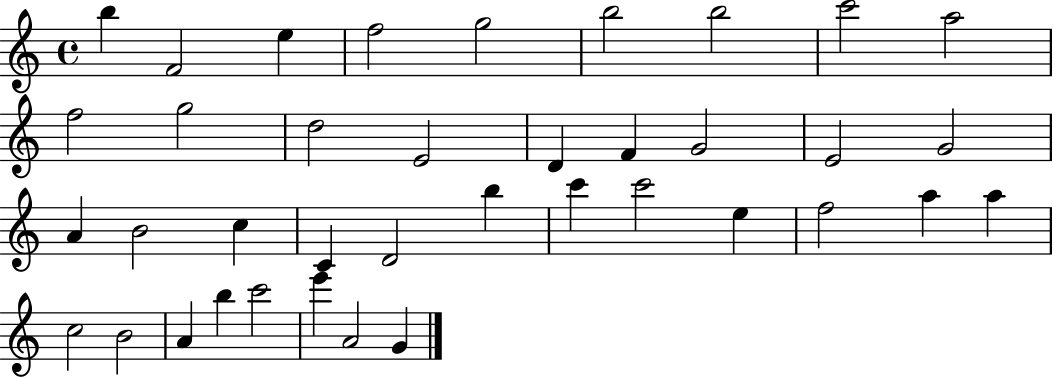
B5/q F4/h E5/q F5/h G5/h B5/h B5/h C6/h A5/h F5/h G5/h D5/h E4/h D4/q F4/q G4/h E4/h G4/h A4/q B4/h C5/q C4/q D4/h B5/q C6/q C6/h E5/q F5/h A5/q A5/q C5/h B4/h A4/q B5/q C6/h E6/q A4/h G4/q